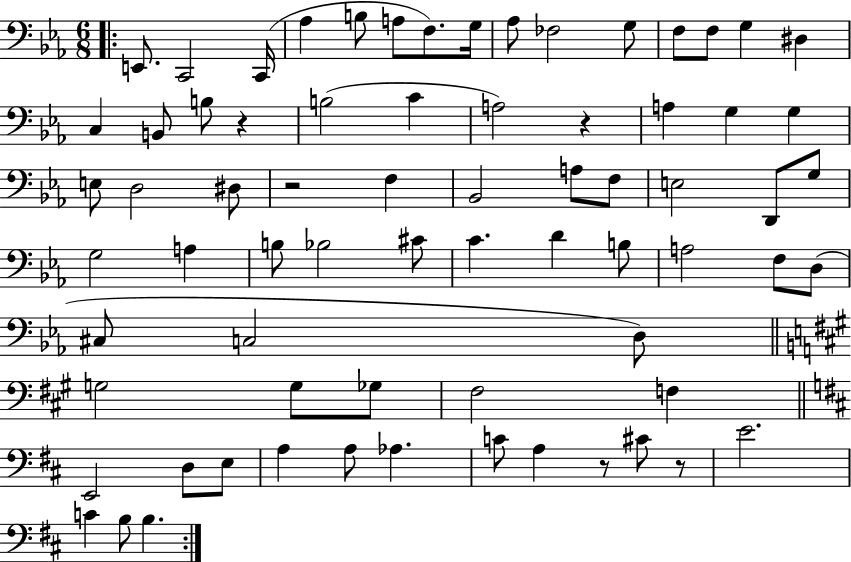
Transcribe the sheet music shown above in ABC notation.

X:1
T:
M:6/8
L:1/8
K:Eb clef=bass
|: =E,,3/2 C,,4 (C,,/2 | A,2 =B, =A, F,3/2) G,/2 | A, _F,4 G, | F, F, G,2 ^D,2 |
C,2 =B,, =B, z2 | (=B,4 C2 | =A,4) z2 | =A,2 G,2 G,2 |
=E, D,4 ^D, | z4 F,2 | B,,4 =A, F, | =E,4 D,, G, |
G,4 =A,2 | =B, _B,4 ^C | C3 D2 =B, | =A,4 F, (D, |
^C, =C,4 D,) ||
K:A clef=bass
=G,4 =G, _G, | F,4 =F,2 ||
K:Bm clef=bass
E,,4 D, E, | A,2 A, _A,3 | =C A,2 z ^C z | E6 |
=C2 B, B,3 :|